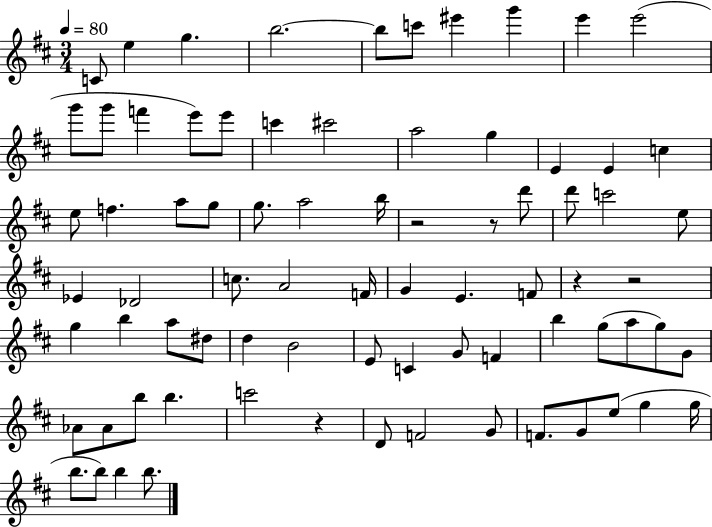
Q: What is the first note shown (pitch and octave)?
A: C4